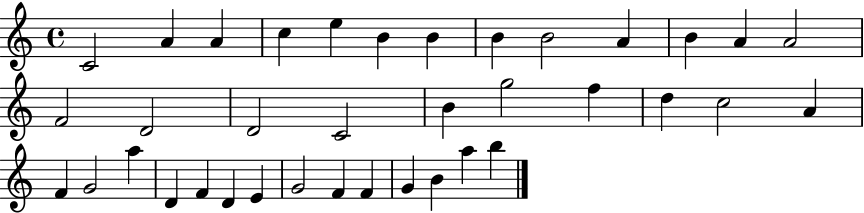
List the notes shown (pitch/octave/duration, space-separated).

C4/h A4/q A4/q C5/q E5/q B4/q B4/q B4/q B4/h A4/q B4/q A4/q A4/h F4/h D4/h D4/h C4/h B4/q G5/h F5/q D5/q C5/h A4/q F4/q G4/h A5/q D4/q F4/q D4/q E4/q G4/h F4/q F4/q G4/q B4/q A5/q B5/q